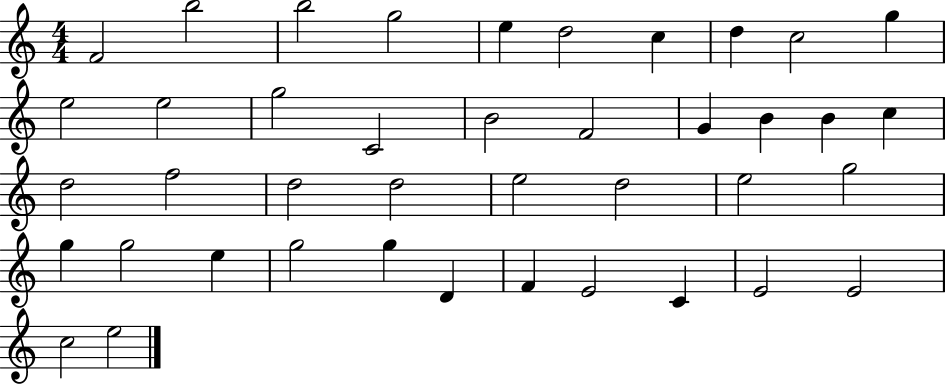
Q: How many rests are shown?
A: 0